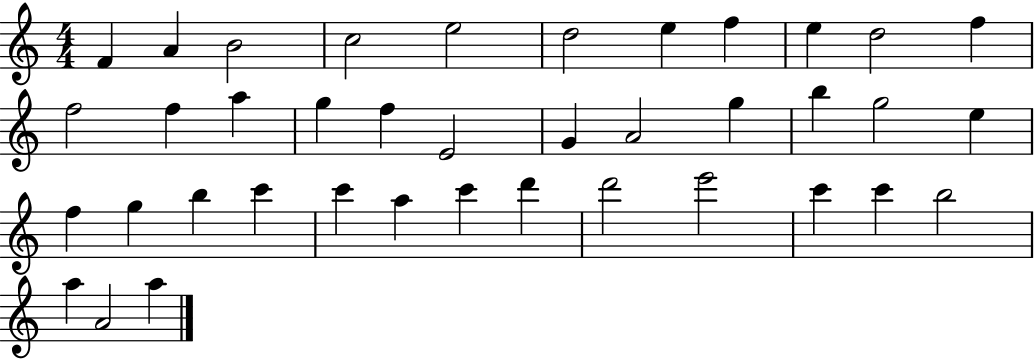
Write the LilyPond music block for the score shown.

{
  \clef treble
  \numericTimeSignature
  \time 4/4
  \key c \major
  f'4 a'4 b'2 | c''2 e''2 | d''2 e''4 f''4 | e''4 d''2 f''4 | \break f''2 f''4 a''4 | g''4 f''4 e'2 | g'4 a'2 g''4 | b''4 g''2 e''4 | \break f''4 g''4 b''4 c'''4 | c'''4 a''4 c'''4 d'''4 | d'''2 e'''2 | c'''4 c'''4 b''2 | \break a''4 a'2 a''4 | \bar "|."
}